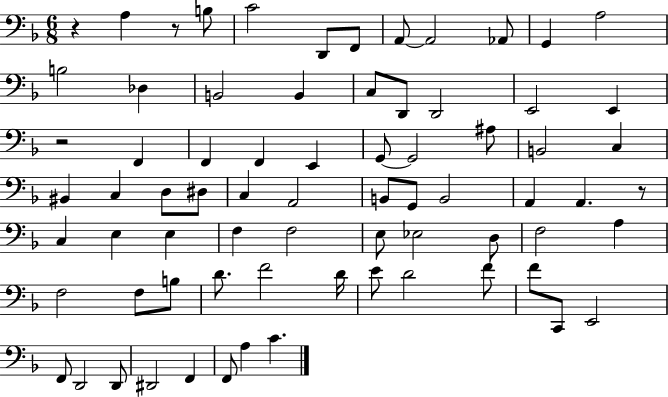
{
  \clef bass
  \numericTimeSignature
  \time 6/8
  \key f \major
  r4 a4 r8 b8 | c'2 d,8 f,8 | a,8~ a,2 aes,8 | g,4 a2 | \break b2 des4 | b,2 b,4 | c8 d,8 d,2 | e,2 e,4 | \break r2 f,4 | f,4 f,4 e,4 | g,8~ g,2 ais8 | b,2 c4 | \break bis,4 c4 d8 dis8 | c4 a,2 | b,8 g,8 b,2 | a,4 a,4. r8 | \break c4 e4 e4 | f4 f2 | e8 ees2 d8 | f2 a4 | \break f2 f8 b8 | d'8. f'2 d'16 | e'8 d'2 f'8 | f'8 c,8 e,2 | \break f,8 d,2 d,8 | dis,2 f,4 | f,8 a4 c'4. | \bar "|."
}